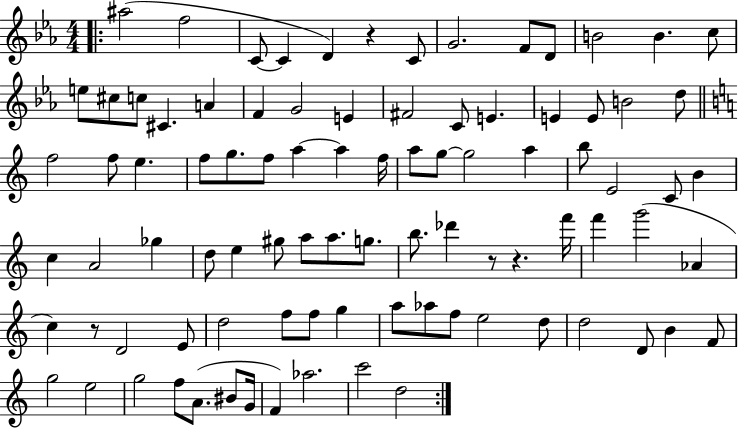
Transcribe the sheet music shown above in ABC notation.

X:1
T:
M:4/4
L:1/8
K:Eb
|: (^a4 f4 | C- C2 D2) z2 C | G6 F D | =B4 =B3 c |
=e ^c =c ^C3 =A2 | F2 G4 =E2 | ^F4 C =E3 | =E2 =E =B4 d ||
K:C
f4 f e3 | f g3/2 f a2- a2 f/2 | a g- g4 a2 | b E4 C B2 |
c2 A4 _g2 | d e2 ^g a a3/2 =g3/2 | b3/2 _d'2 z z3 f'/2 | f'2 (g'4 _A2 |
c2) z D4 E | d4 f f g2 | a _a f e4 d | d4 D B2 F |
g4 e4 | g4 f (A3/2 ^B G/2 | F2) _a6 | c'4 d4 :|